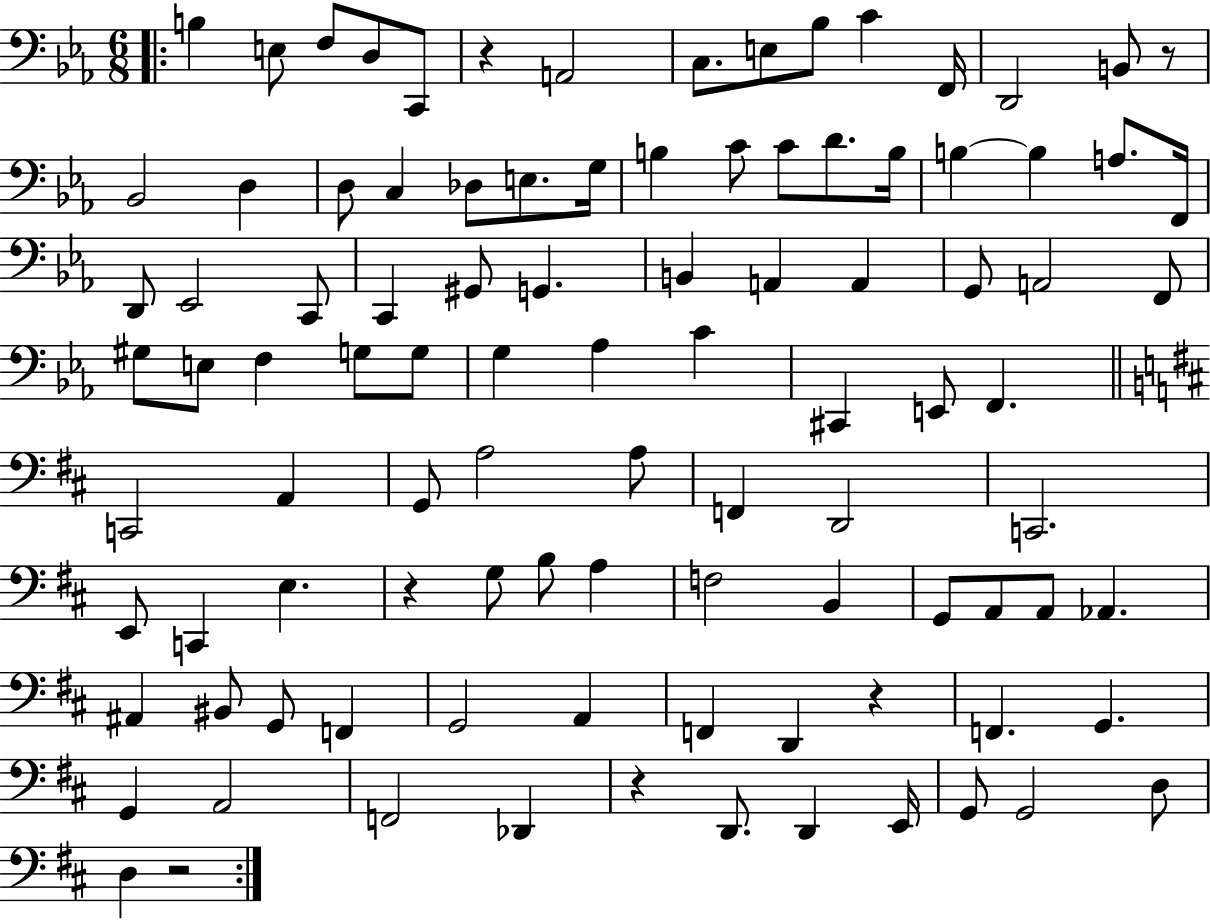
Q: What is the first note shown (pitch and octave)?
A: B3